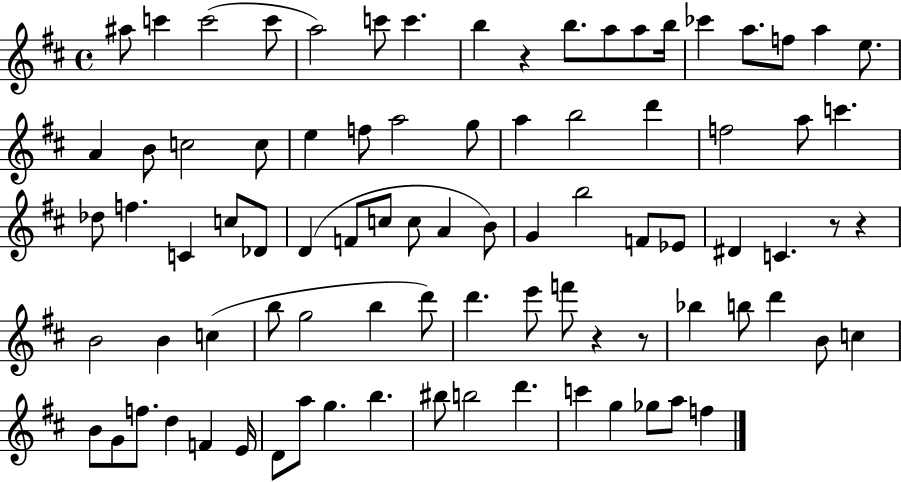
X:1
T:
M:C
L:1/8
K:D
^a =c'2 (=c'4 =c' | a4) =c' =c'3 | b2 z2 b3/2 a a b/2 | _c'2 a3/2 =f a2 e3/2 |
A2 B =c4 =c | e2 =f a4 g | a2 b4 d'2 | =f4 a =c'3 |
_d =f3 =C2 =c _D | (D2 =F =c =c A2 B) | G2 b4 =F _E | ^D2 =C3 z z2 |
B4 B2 (=c2 | b g4 b2 d') | d'3 e' =f' z2 z | _b2 =b d'2 =B =c2 |
B G =f3/2 d2 =F2 E/2 | D a g3 b3 | ^b =b4 d'3 | =c'2 g2 _g a =f2 |]